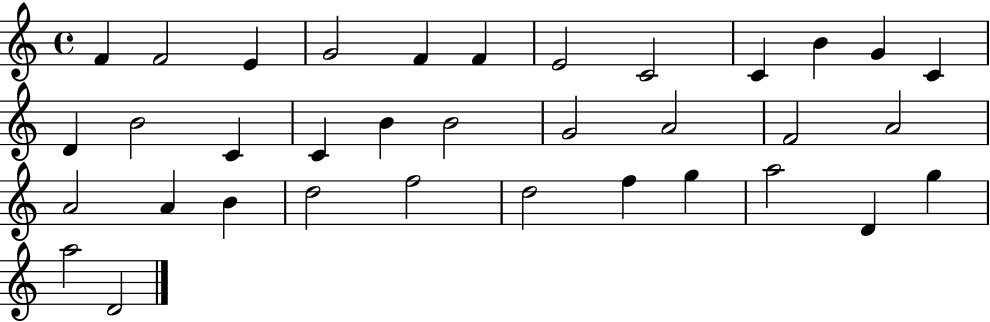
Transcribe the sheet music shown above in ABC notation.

X:1
T:
M:C
L:1/8
K:C
F2 F4 E2 | G4 F2 F2 | E4 C4 | C2 B2 G2 C2 |
D2 B4 C2 | C2 B2 B4 | G4 A4 | F4 A4 |
A4 A2 B2 | d4 f4 | d4 f2 g2 | a4 D2 g2 |
a4 D4 |]